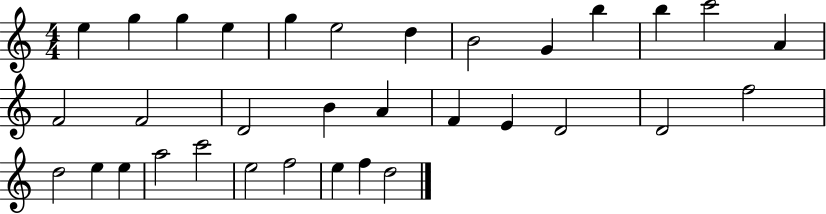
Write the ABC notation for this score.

X:1
T:
M:4/4
L:1/8
K:C
e2 g2 g2 e2 | g2 e4 d2 | B4 G2 b2 | b2 c'4 A2 |
F4 F4 | D4 B2 A2 | F2 E2 D4 | D4 f4 |
d4 e2 e2 | a4 c'4 | e4 f4 | e2 f2 d4 |]